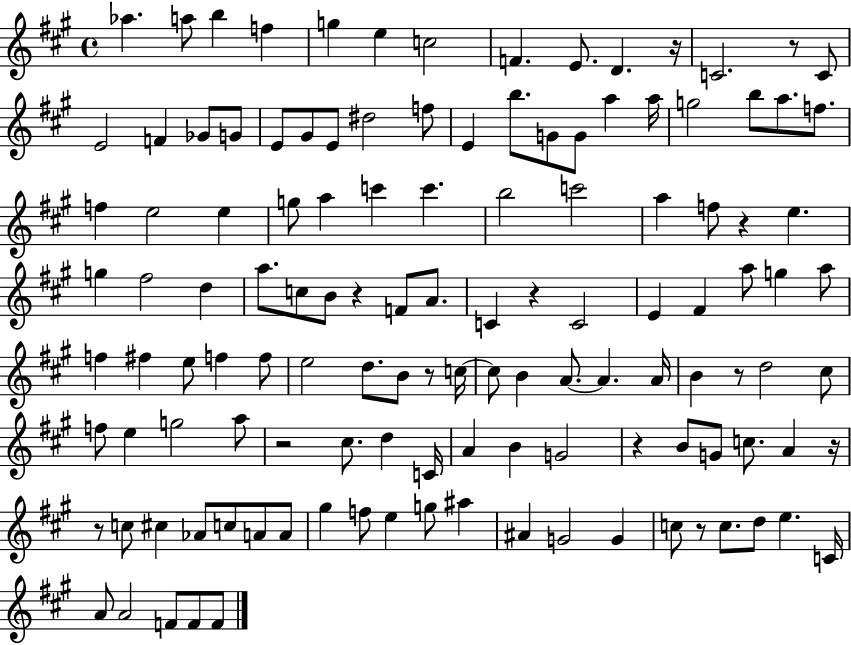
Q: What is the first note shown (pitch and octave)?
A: Ab5